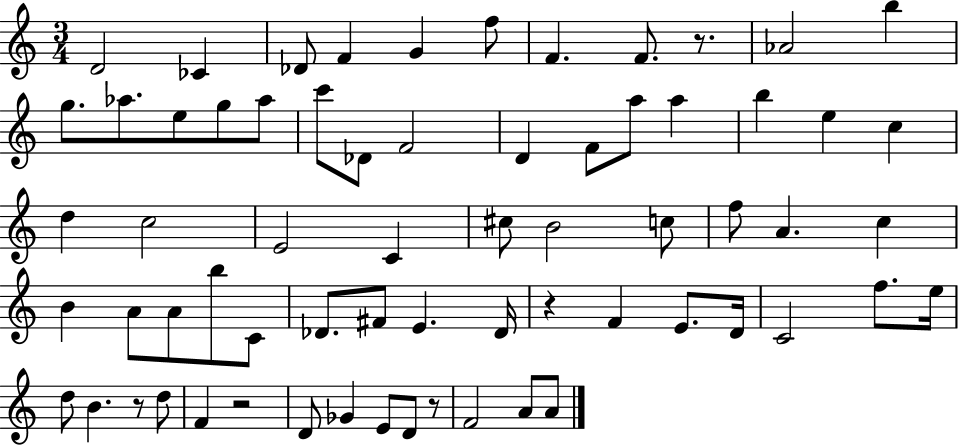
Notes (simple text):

D4/h Cb4/q Db4/e F4/q G4/q F5/e F4/q. F4/e. R/e. Ab4/h B5/q G5/e. Ab5/e. E5/e G5/e Ab5/e C6/e Db4/e F4/h D4/q F4/e A5/e A5/q B5/q E5/q C5/q D5/q C5/h E4/h C4/q C#5/e B4/h C5/e F5/e A4/q. C5/q B4/q A4/e A4/e B5/e C4/e Db4/e. F#4/e E4/q. Db4/s R/q F4/q E4/e. D4/s C4/h F5/e. E5/s D5/e B4/q. R/e D5/e F4/q R/h D4/e Gb4/q E4/e D4/e R/e F4/h A4/e A4/e